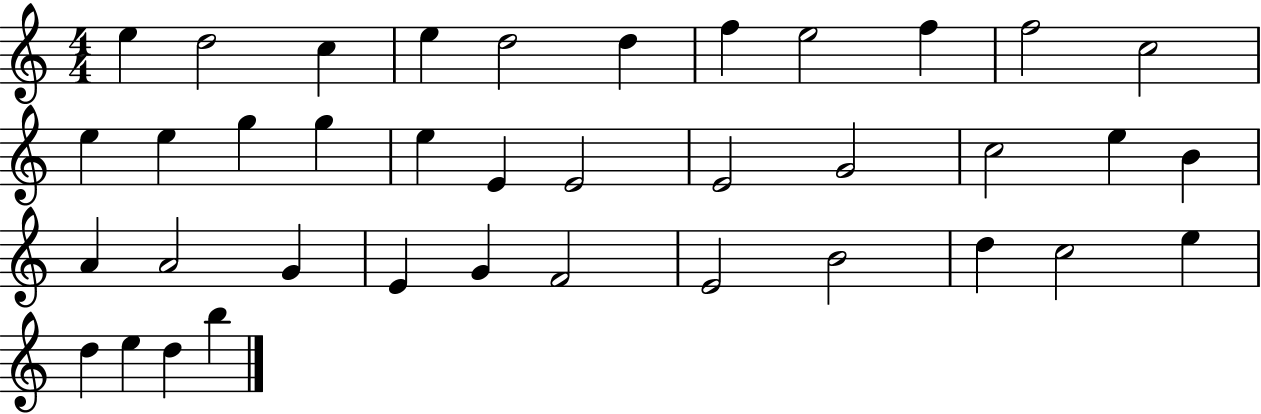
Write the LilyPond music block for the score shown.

{
  \clef treble
  \numericTimeSignature
  \time 4/4
  \key c \major
  e''4 d''2 c''4 | e''4 d''2 d''4 | f''4 e''2 f''4 | f''2 c''2 | \break e''4 e''4 g''4 g''4 | e''4 e'4 e'2 | e'2 g'2 | c''2 e''4 b'4 | \break a'4 a'2 g'4 | e'4 g'4 f'2 | e'2 b'2 | d''4 c''2 e''4 | \break d''4 e''4 d''4 b''4 | \bar "|."
}